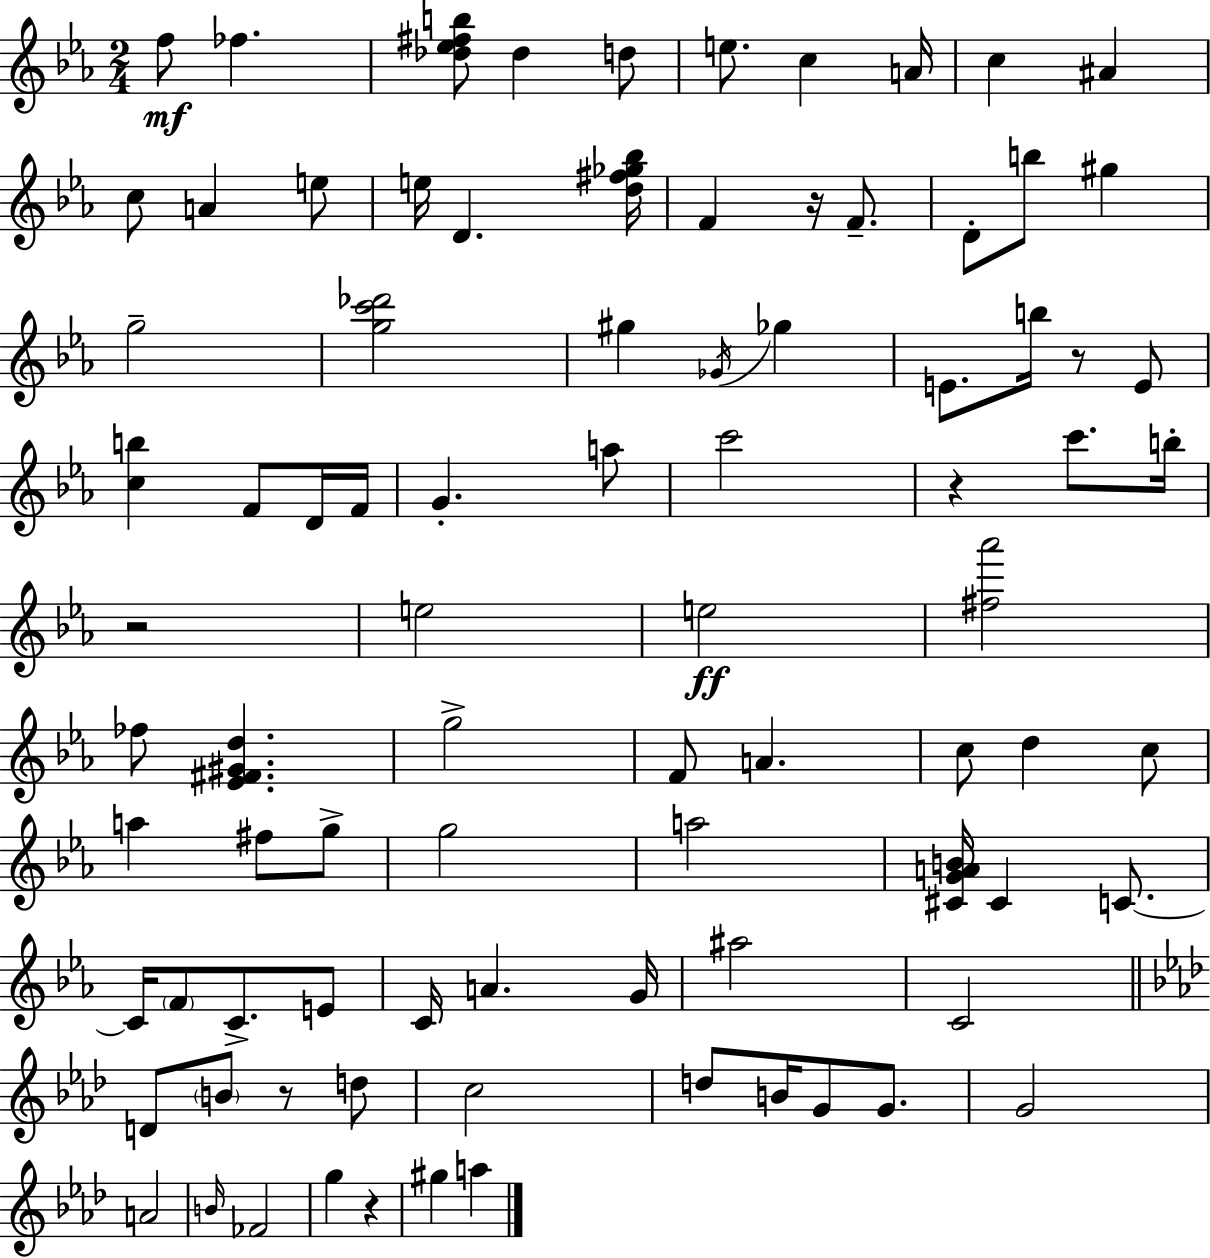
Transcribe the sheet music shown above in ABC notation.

X:1
T:
M:2/4
L:1/8
K:Cm
!mf!f _f3 | [_de^f=b] _d2 =d | =e3/2 c2 =A/2 | c2 ^A2 |
c =A2 =e | =e/2 D3 [d^f_gb]/2 | F2 z/2 !tenuto!F3/2 | .D =b ^g2 |
!tenuto!g4 | [gc'_d']4 | ^g2 {/_G/2} _g2 | =E3/2 =b/2 z =E |
[c=b]2 F D/2 F/2 | .G3 =a | c'4 | z2 c'3/2 .=b/2 |
z4 | =e4 | !ff!=e4 | [^fa']4 |
_f [E^F^Gd]3 | !accent!g4 | F =A3 | c d2 c |
=a2 ^f !accent!g | g4 | =a4 | [^CG=A=B]/2 ^C2 =C3/2- |
C/2 F !accent!C3/2 =E | C/2 =A3 G/2 | ^a4 | C4 ||
K:Fm
=D =B z =d | c4 | =d =B/2 G G3/2 | G4 |
=A4 | {=B/2} _F4 | g2 z2 | ^g2 =a2 |]